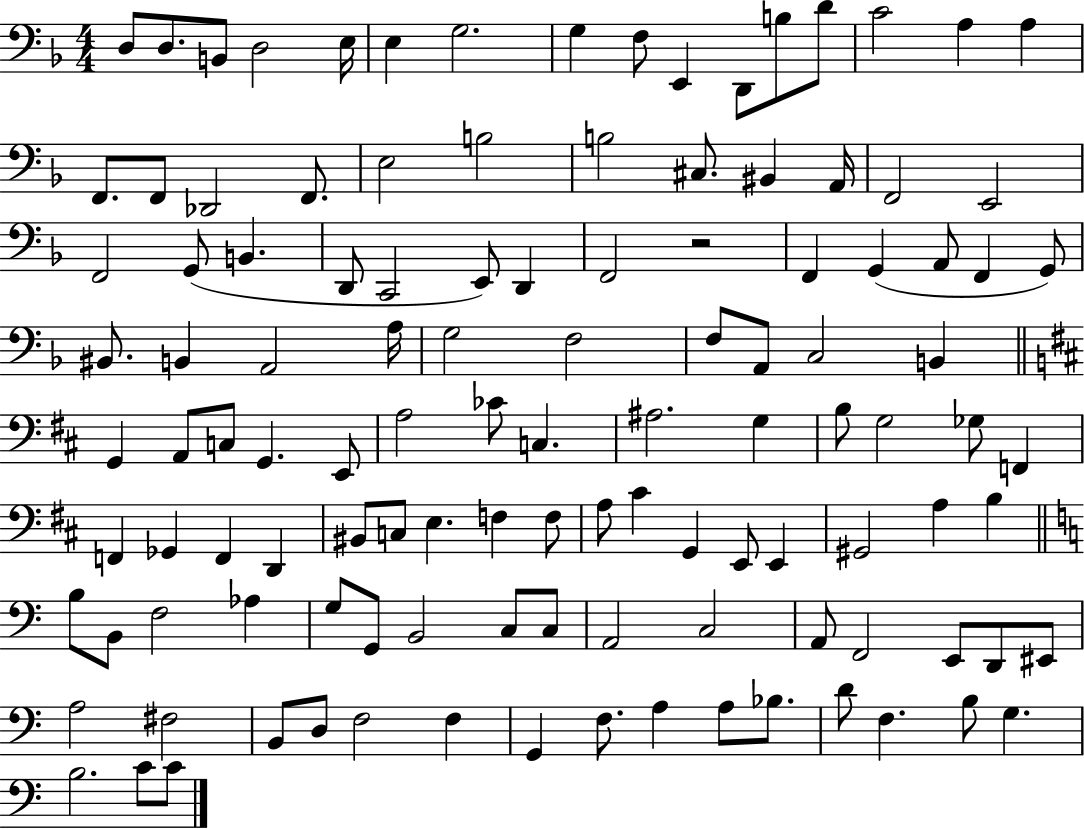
X:1
T:
M:4/4
L:1/8
K:F clef=bass
D, D,3/2 =B,, D,4 E,/2 | E,2 G,6 | G,2 F, E,,2 D,, =B, D | C4 A,2 A,2 |
F,,3/2 F,, _D,,4 F,,3/2 | E,4 =B,4 | =B,4 ^C,3/2 ^B,,2 A,,/2 | F,,4 E,,4 |
F,,4 (G,, =B,,3 | D,, C,,4 E,,) D,,2 | F,,4 z4 | F,,2 (G,,2 A,, F,,2 G,,) |
^B,,3/2 =B,,2 A,,4 A,/2 | G,4 F,4 | F, A,, C,4 =B,,2 ||
K:Bm clef=bass
G,,2 A,, =C, G,,3 E,, | A,4 _C =C,3 | ^A,6 G,2 | B, G,4 _G, =F,,2 |
=F,,2 _G,,2 =F,,2 D,,2 | ^B,, =C, E,3 =F,2 =F, | A, C2 G,,2 E,, E,,2 | ^G,,4 A,2 B,2 ||
K:C clef=bass
B, B,, F,4 _A,2 | G, G,, B,,4 C, C, | A,,4 C,4 | A,, F,,4 E,, D,, ^E,, |
A,4 ^F,4 | B,, D, F,4 F,2 | G,,2 F,3/2 A,2 A, _B,3/2 | D F,3 B, G,3 |
B,6 C C |]